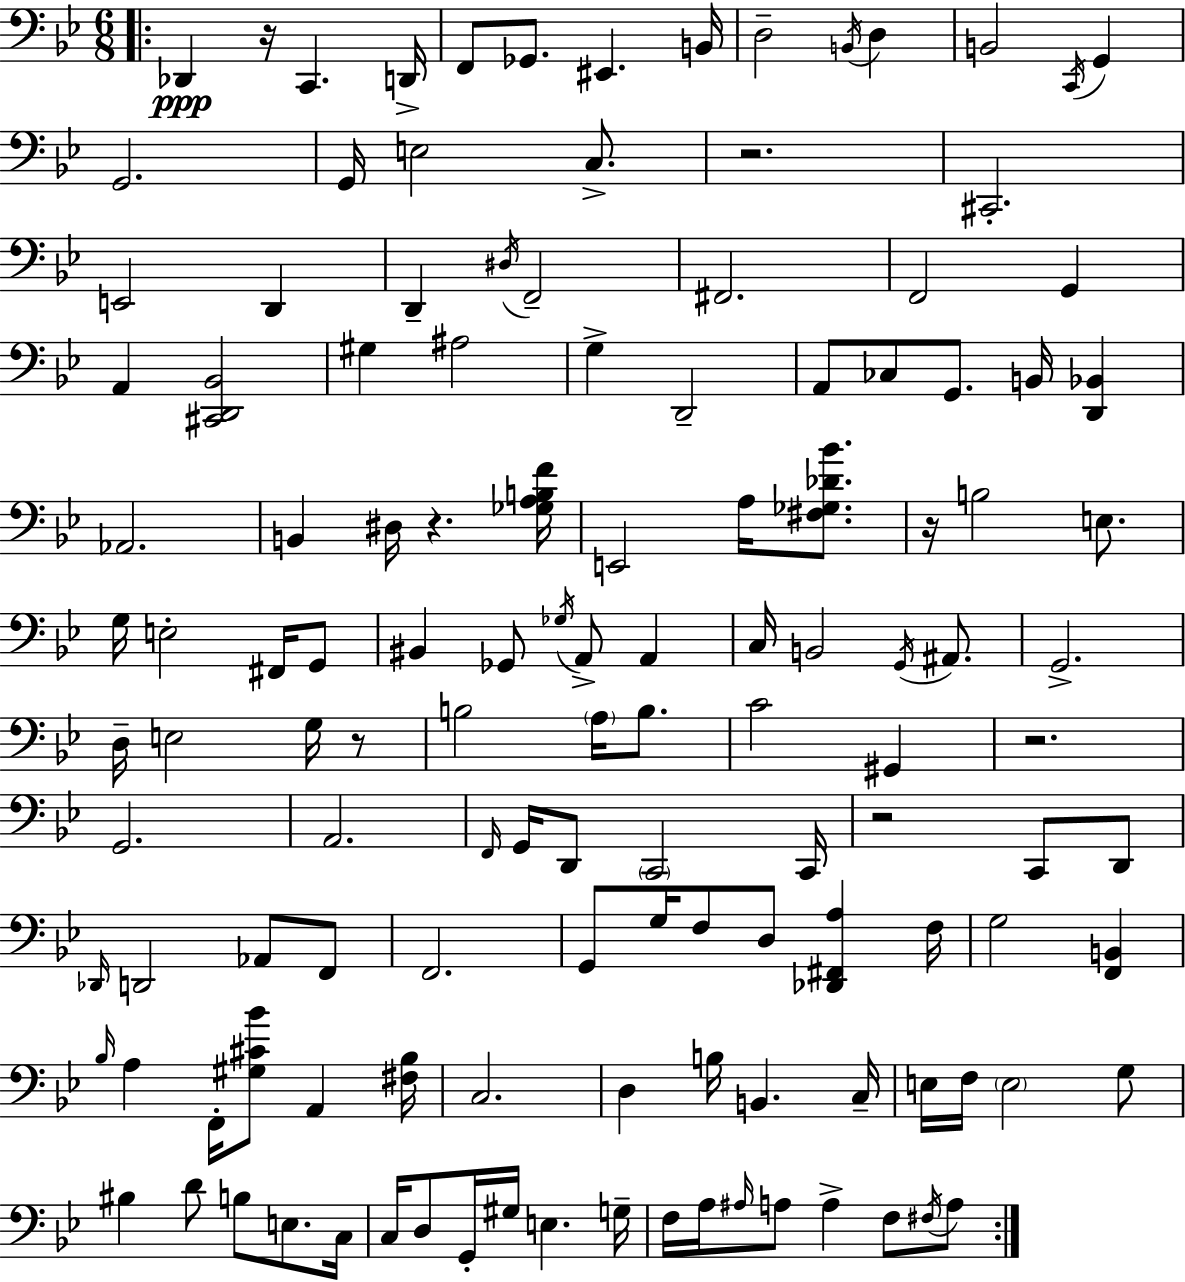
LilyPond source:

{
  \clef bass
  \numericTimeSignature
  \time 6/8
  \key g \minor
  \repeat volta 2 { \bar ".|:" des,4\ppp r16 c,4. d,16-> | f,8 ges,8. eis,4. b,16 | d2-- \acciaccatura { b,16 } d4 | b,2 \acciaccatura { c,16 } g,4 | \break g,2. | g,16 e2 c8.-> | r2. | cis,2.-. | \break e,2 d,4 | d,4-- \acciaccatura { dis16 } f,2-- | fis,2. | f,2 g,4 | \break a,4 <cis, d, bes,>2 | gis4 ais2 | g4-> d,2-- | a,8 ces8 g,8. b,16 <d, bes,>4 | \break aes,2. | b,4 dis16 r4. <ges a b f'>16 | e,2 a16 <fis ges des' bes'>8. | r16 b2 e8. | \break g16 e2-. fis,16 g,8 | bis,4 ges,8 \acciaccatura { ges16 } a,8-> a,4 | c16 b,2 \acciaccatura { g,16 } ais,8. | g,2.-> | \break d16-- e2 g16 r8 | b2 \parenthesize a16 b8. | c'2 gis,4 | r2. | \break g,2. | a,2. | \grace { f,16 } g,16 d,8 \parenthesize c,2 c,16 | r2 c,8 d,8 | \break \grace { des,16 } d,2 aes,8 f,8 | f,2. | g,8 g16 f8 d8 <des, fis, a>4 f16 | g2 <f, b,>4 | \break \grace { bes16 } a4 f,16-. <gis cis' bes'>8 a,4 <fis bes>16 | c2. | d4 b16 b,4. c16-- | e16 f16 \parenthesize e2 g8 | \break bis4 d'8 b8 e8. c16 | c16 d8 g,16-. gis16 e4. g16-- | f16 a16 \grace { ais16 } a8 a4-> f8 \acciaccatura { fis16 } a8 | }
}